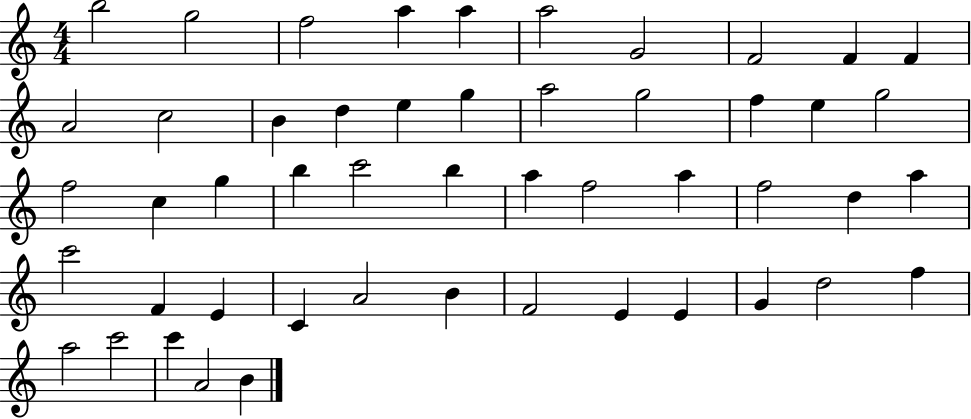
B5/h G5/h F5/h A5/q A5/q A5/h G4/h F4/h F4/q F4/q A4/h C5/h B4/q D5/q E5/q G5/q A5/h G5/h F5/q E5/q G5/h F5/h C5/q G5/q B5/q C6/h B5/q A5/q F5/h A5/q F5/h D5/q A5/q C6/h F4/q E4/q C4/q A4/h B4/q F4/h E4/q E4/q G4/q D5/h F5/q A5/h C6/h C6/q A4/h B4/q